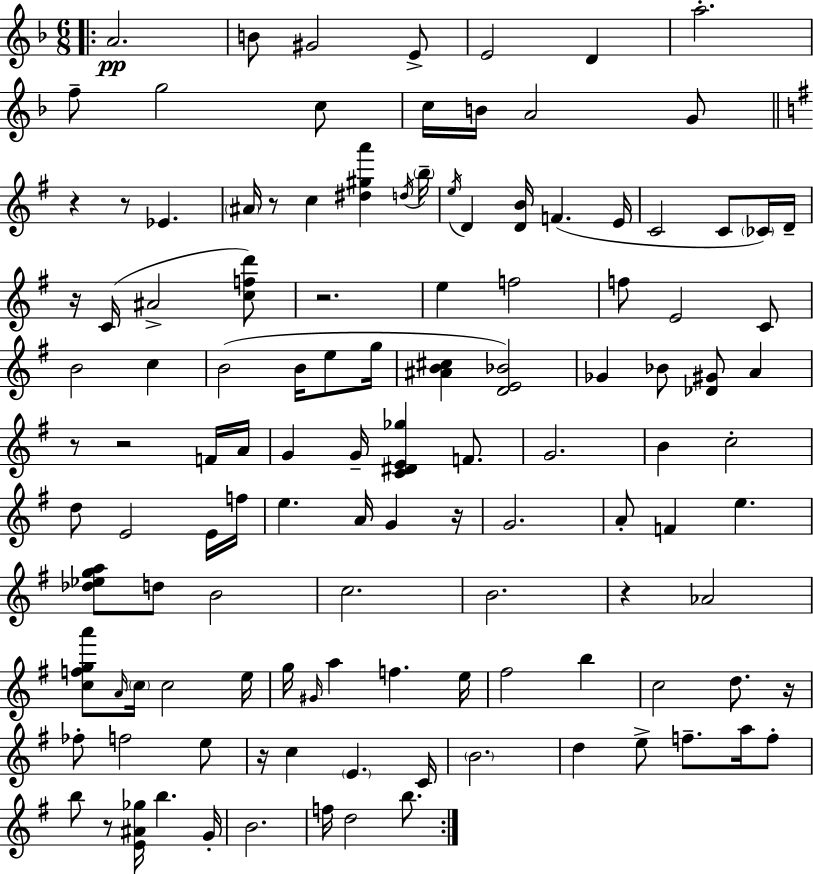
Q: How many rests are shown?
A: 12